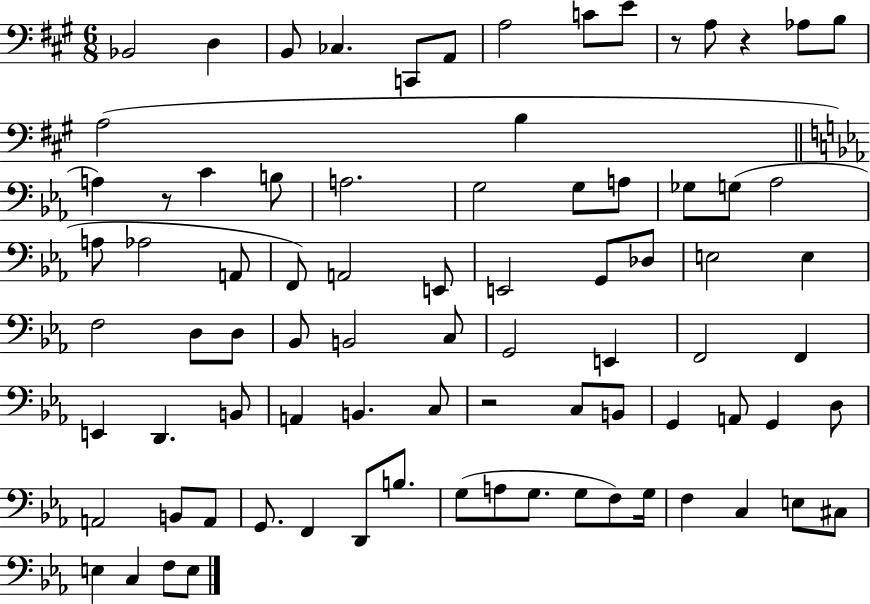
X:1
T:
M:6/8
L:1/8
K:A clef=bass
_B,,4 D,2 | B,, _C,3 =C,, A,, | A,4 =C E | z A, z2 _A, B, |
(A,4 B,2 ||
K:Cm clef=bass
=A,2) z C2 =B, | =A,6 | G,4 G, =A, | _G, (=G, A,4 |
=A, _A,4 =A,, | F,,) =A,,4 =E,, | =E,,4 G,, _D, | =E,4 =E,2 |
F,4 D, D, | B,, =B,,4 C, | G,,4 =E,,2 | F,,4 F,,2 |
=E,,2 D,,3 =B,, | =A,,2 =B,,3 C, | z4 C, =B,, | G,,2 =A,, G,,2 D, |
=A,,4 =B,, =A,, | G,,3/2 F,,2 D,, =B,3/2 | (G, =A, G,3/2 G, F,) G,/2 | F,2 C,2 =E, ^C, |
=E,2 C,2 F, =E, |]